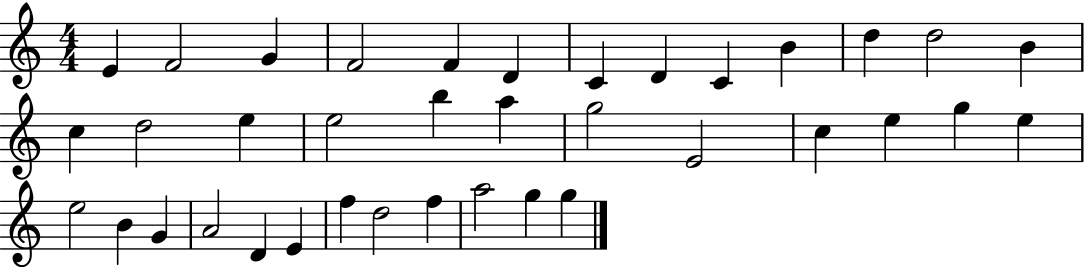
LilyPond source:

{
  \clef treble
  \numericTimeSignature
  \time 4/4
  \key c \major
  e'4 f'2 g'4 | f'2 f'4 d'4 | c'4 d'4 c'4 b'4 | d''4 d''2 b'4 | \break c''4 d''2 e''4 | e''2 b''4 a''4 | g''2 e'2 | c''4 e''4 g''4 e''4 | \break e''2 b'4 g'4 | a'2 d'4 e'4 | f''4 d''2 f''4 | a''2 g''4 g''4 | \break \bar "|."
}